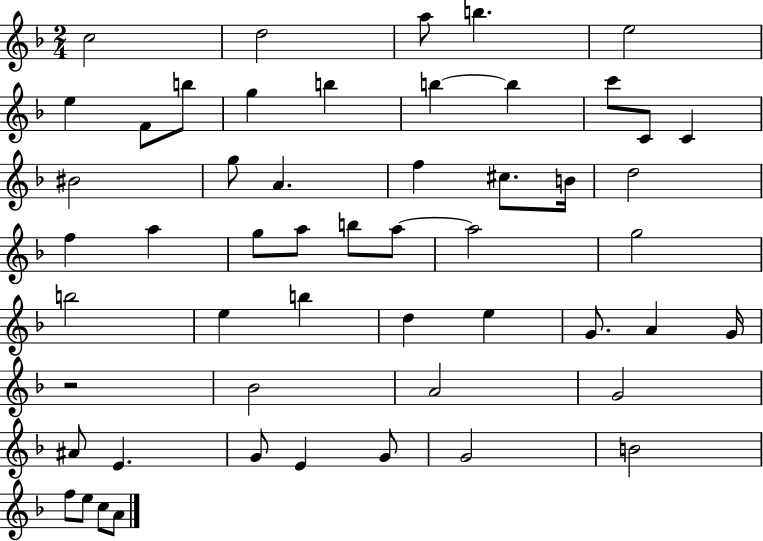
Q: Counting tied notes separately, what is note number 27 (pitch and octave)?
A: B5